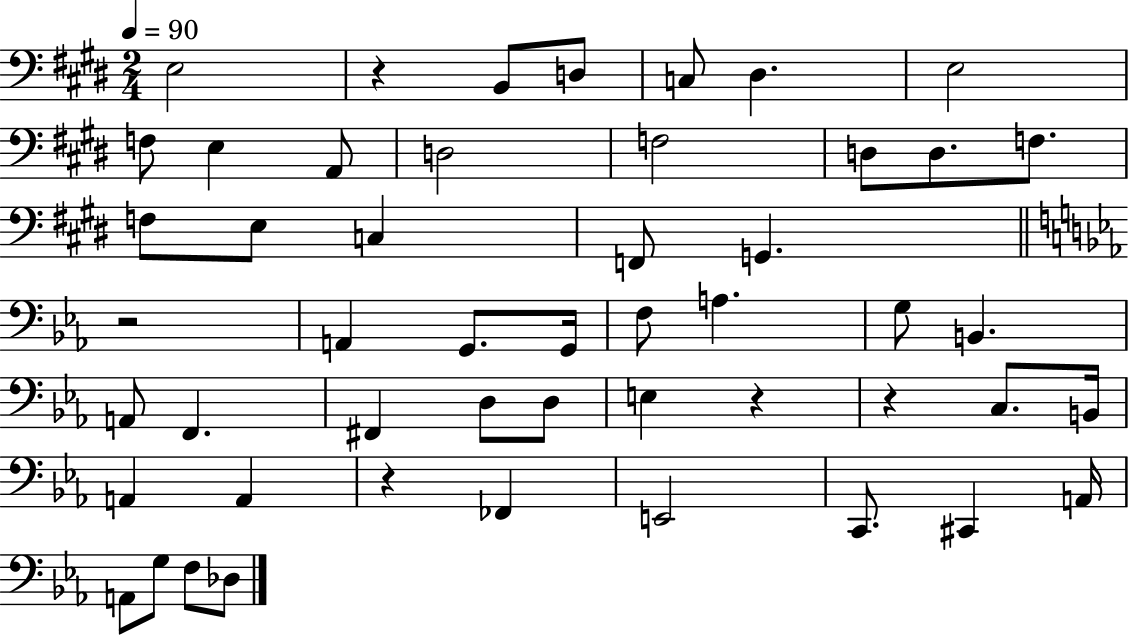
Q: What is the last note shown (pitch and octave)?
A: Db3